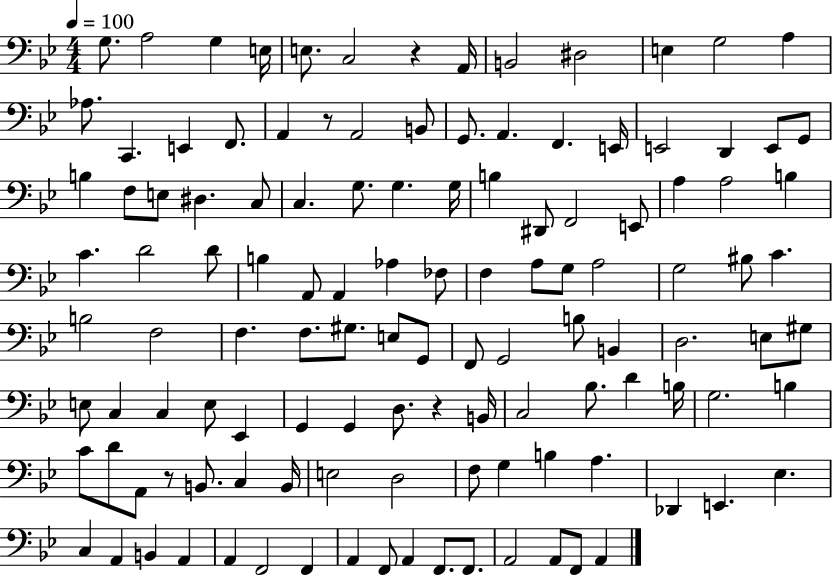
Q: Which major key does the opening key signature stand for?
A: Bb major